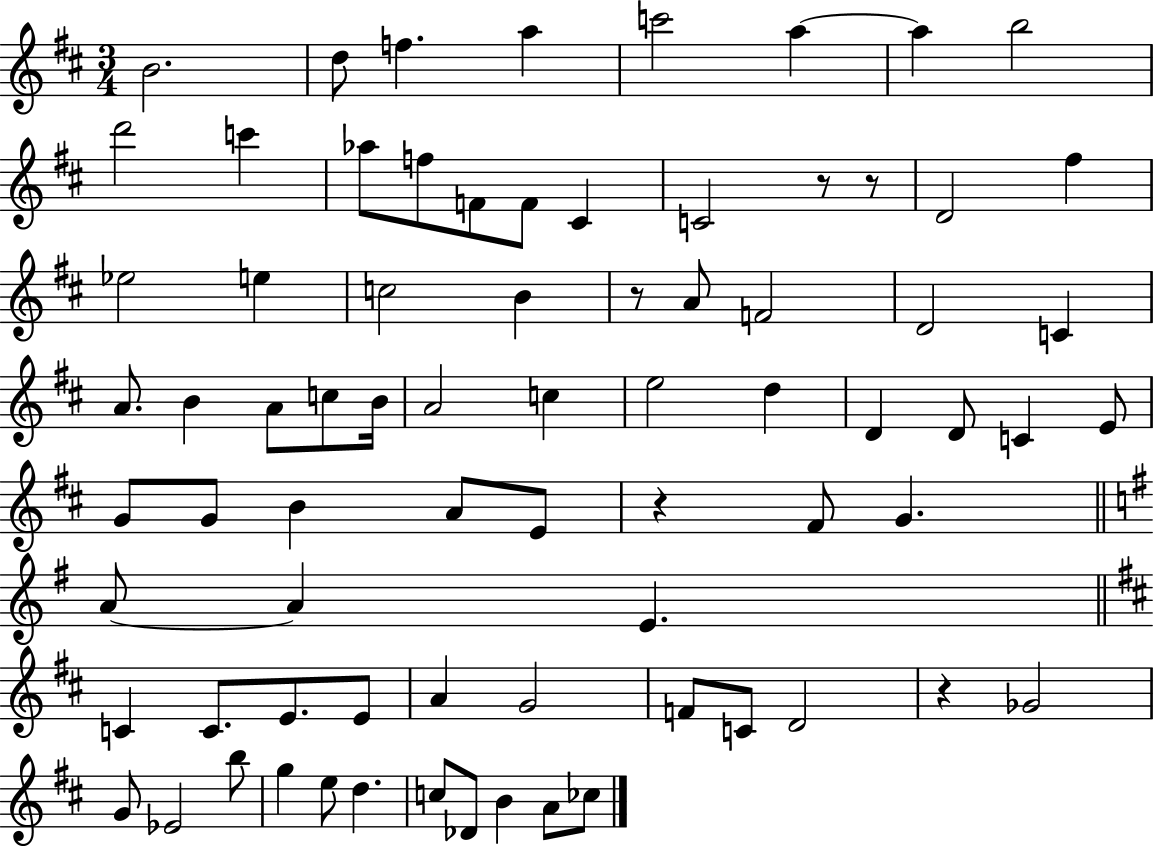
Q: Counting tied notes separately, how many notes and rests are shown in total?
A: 75